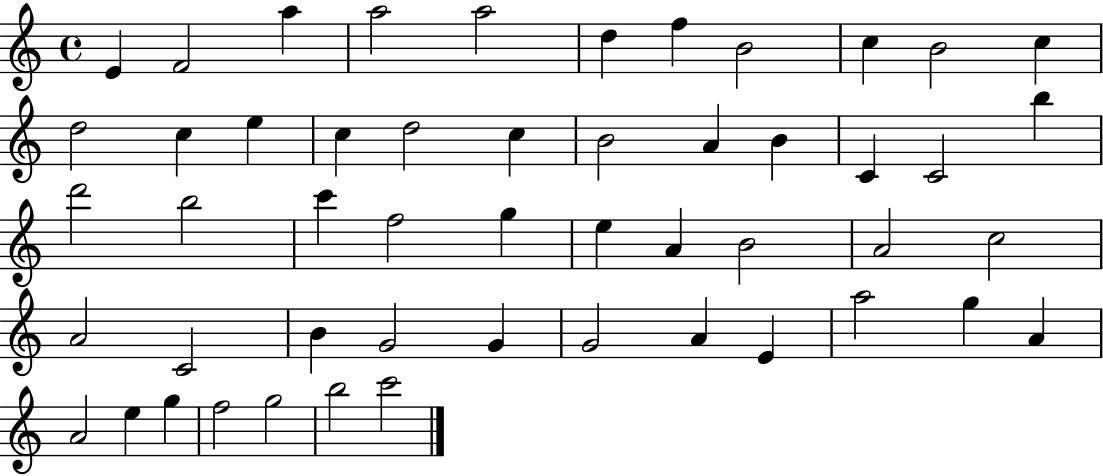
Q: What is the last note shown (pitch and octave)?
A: C6